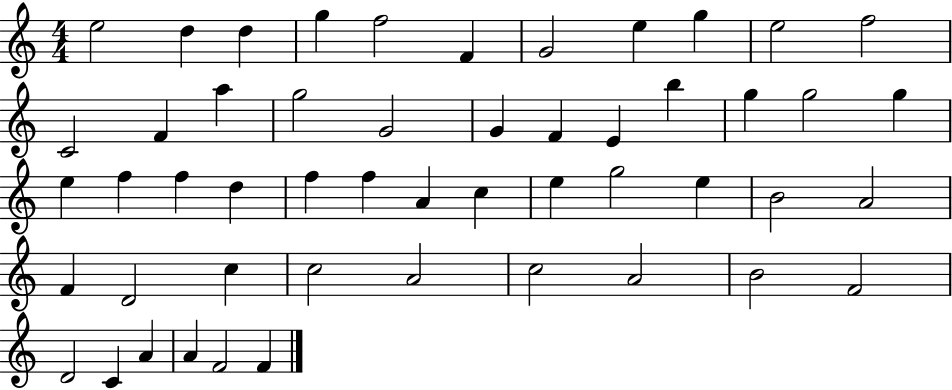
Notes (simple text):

E5/h D5/q D5/q G5/q F5/h F4/q G4/h E5/q G5/q E5/h F5/h C4/h F4/q A5/q G5/h G4/h G4/q F4/q E4/q B5/q G5/q G5/h G5/q E5/q F5/q F5/q D5/q F5/q F5/q A4/q C5/q E5/q G5/h E5/q B4/h A4/h F4/q D4/h C5/q C5/h A4/h C5/h A4/h B4/h F4/h D4/h C4/q A4/q A4/q F4/h F4/q